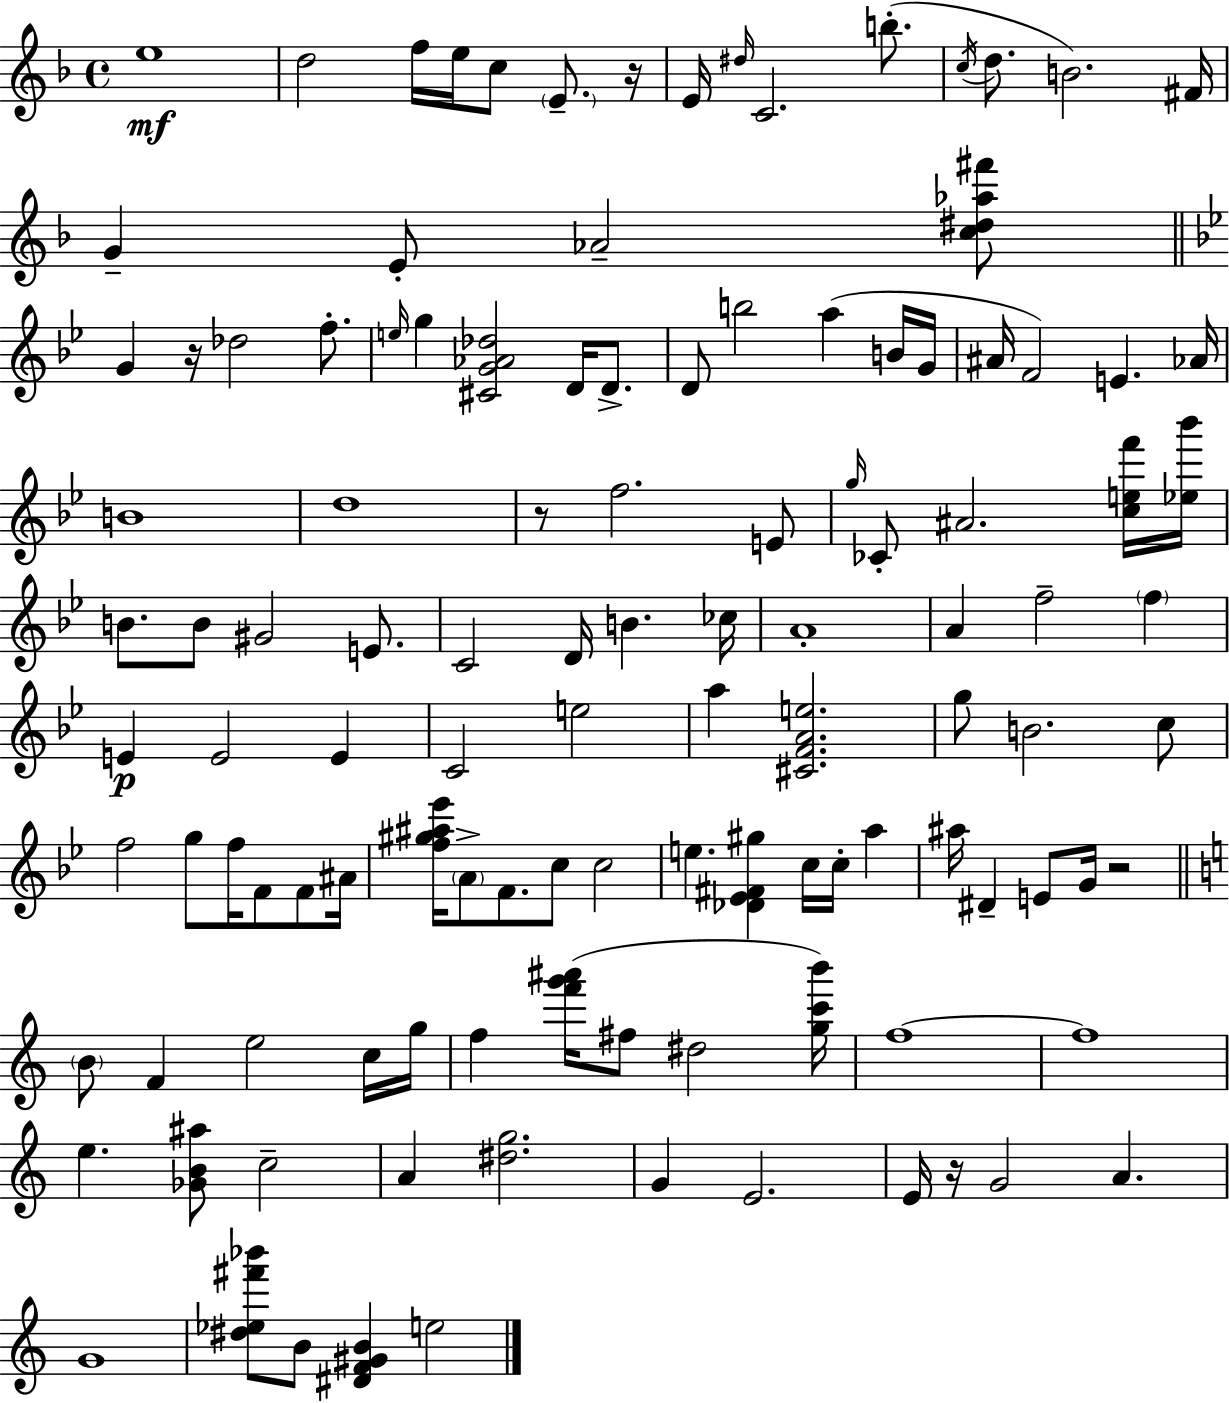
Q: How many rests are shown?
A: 5